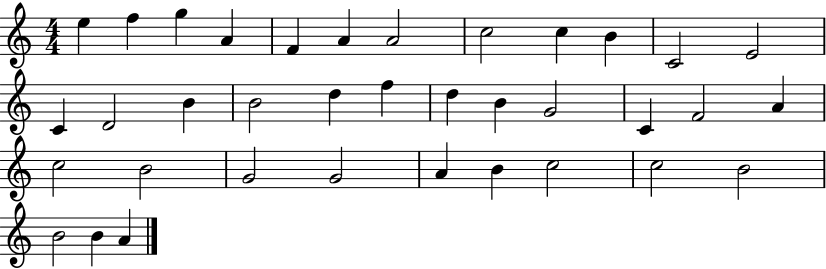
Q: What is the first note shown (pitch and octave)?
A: E5